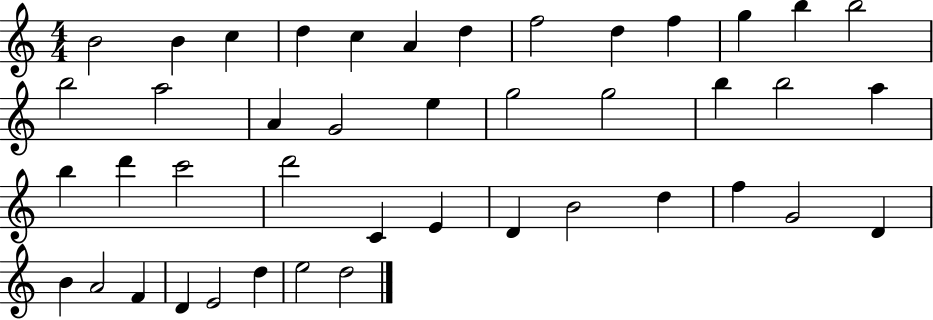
{
  \clef treble
  \numericTimeSignature
  \time 4/4
  \key c \major
  b'2 b'4 c''4 | d''4 c''4 a'4 d''4 | f''2 d''4 f''4 | g''4 b''4 b''2 | \break b''2 a''2 | a'4 g'2 e''4 | g''2 g''2 | b''4 b''2 a''4 | \break b''4 d'''4 c'''2 | d'''2 c'4 e'4 | d'4 b'2 d''4 | f''4 g'2 d'4 | \break b'4 a'2 f'4 | d'4 e'2 d''4 | e''2 d''2 | \bar "|."
}